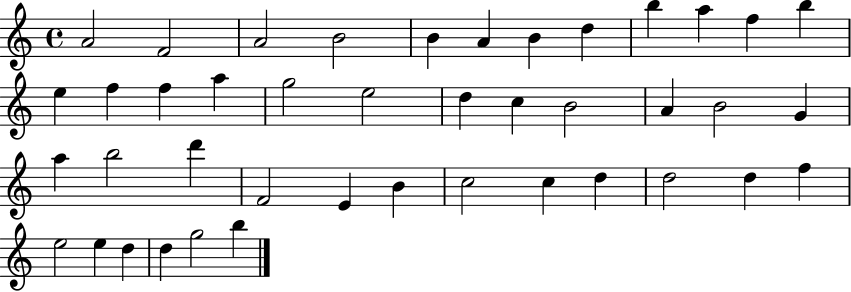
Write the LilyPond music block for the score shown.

{
  \clef treble
  \time 4/4
  \defaultTimeSignature
  \key c \major
  a'2 f'2 | a'2 b'2 | b'4 a'4 b'4 d''4 | b''4 a''4 f''4 b''4 | \break e''4 f''4 f''4 a''4 | g''2 e''2 | d''4 c''4 b'2 | a'4 b'2 g'4 | \break a''4 b''2 d'''4 | f'2 e'4 b'4 | c''2 c''4 d''4 | d''2 d''4 f''4 | \break e''2 e''4 d''4 | d''4 g''2 b''4 | \bar "|."
}